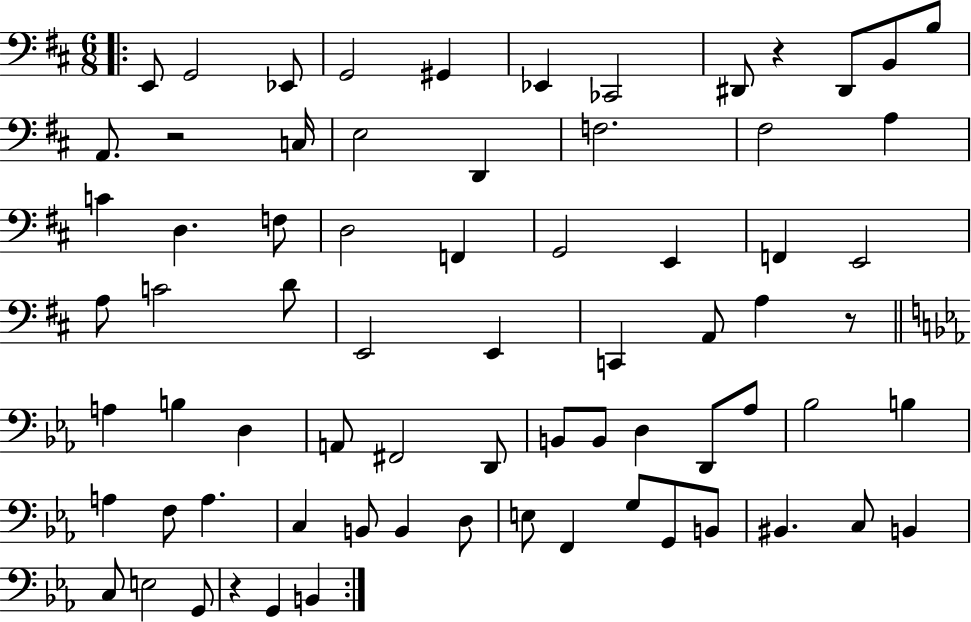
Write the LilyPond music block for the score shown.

{
  \clef bass
  \numericTimeSignature
  \time 6/8
  \key d \major
  \repeat volta 2 { \bar ".|:" e,8 g,2 ees,8 | g,2 gis,4 | ees,4 ces,2 | dis,8 r4 dis,8 b,8 b8 | \break a,8. r2 c16 | e2 d,4 | f2. | fis2 a4 | \break c'4 d4. f8 | d2 f,4 | g,2 e,4 | f,4 e,2 | \break a8 c'2 d'8 | e,2 e,4 | c,4 a,8 a4 r8 | \bar "||" \break \key ees \major a4 b4 d4 | a,8 fis,2 d,8 | b,8 b,8 d4 d,8 aes8 | bes2 b4 | \break a4 f8 a4. | c4 b,8 b,4 d8 | e8 f,4 g8 g,8 b,8 | bis,4. c8 b,4 | \break c8 e2 g,8 | r4 g,4 b,4 | }
}